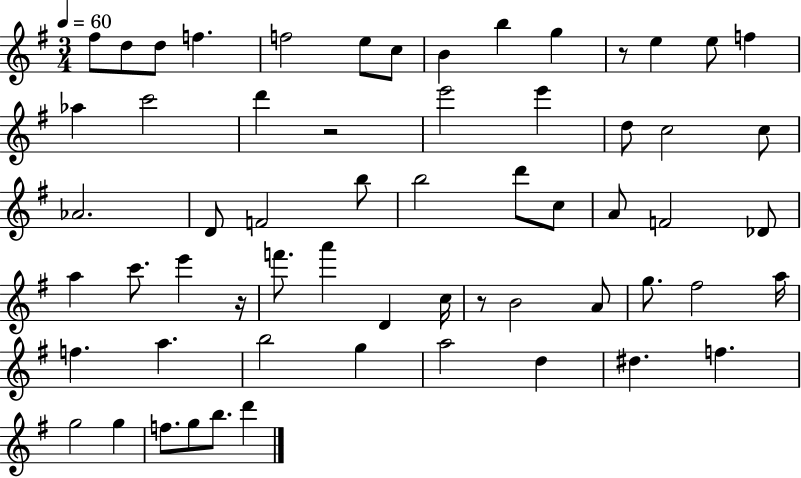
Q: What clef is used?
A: treble